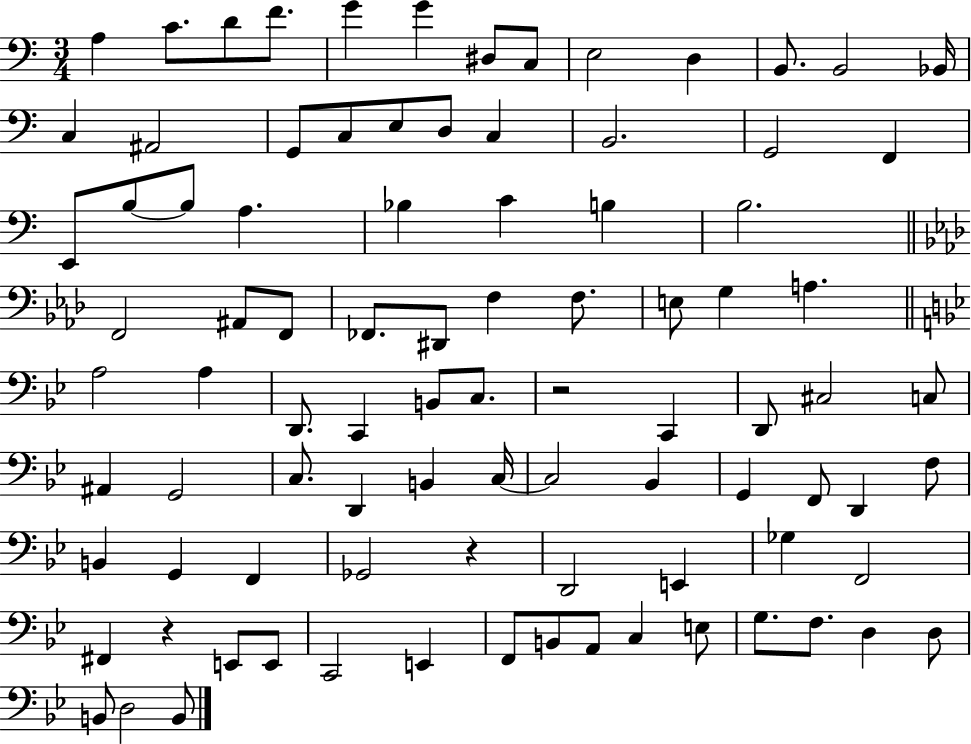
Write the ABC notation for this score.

X:1
T:
M:3/4
L:1/8
K:C clef=bass
A,2 C3/2 D F3/2 | G2 G2 ^D, C, | E,4 D,2 | B,,3/2 B,,4 _B,,/2 |
C,2 ^A,,4 | G,, C, E, D, C,2 | B,,6 | G,,4 F,,2 |
E,, B,- B, A,3 | _B,2 C2 =B,2 | B,6 ||
K:Ab clef=bass
F,,4 ^A,, F,, | _F,,3/2 ^D,, =F,2 =F,3/2 | =E, G,2 =A,3 ||
K:Bb clef=bass
A,4 A,2 | D,,3/2 C,,2 =B,, C,3/2 | z4 C,,2 | D,, ^C,4 =C, |
^A,,2 G,,4 | C,3/2 D,,2 =B,,2 C,/2- | C,4 B,,2 | G,,2 F,, D,,2 F, |
=B,,2 G,,2 F,,2 | _G,,4 z2 | D,,4 =E,,2 | _G,2 F,,4 |
^F,,2 z2 =E,, =E,, | C,,4 =E,,2 | F,, =B,, A,, C,2 =E, | G,3/2 F,3/2 D,2 D, |
=B,, D,4 =B,, |]